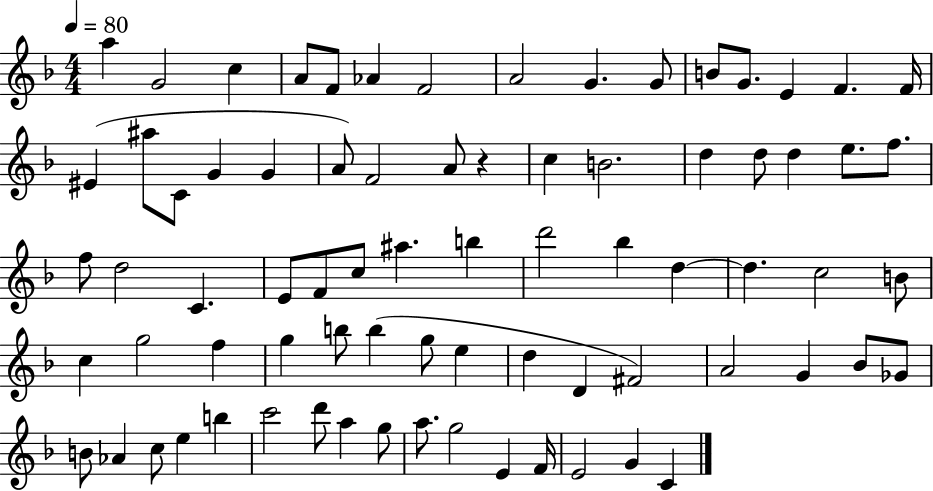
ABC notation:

X:1
T:
M:4/4
L:1/8
Q:1/4=80
K:F
a2 G4 c2 | A F _A2 F4 | A4 G3 G | =B G3/2 E2 F3 F/2 |
(^E2 ^a C G2 G2 | A) F4 A z2 | c2 =B6 | d2 d d2 e3/2 f3/2 |
f d4 C3 | E F c ^a3 =b2 | d'4 b2 d2- | d3 c4 =B |
c2 g4 f2 | g2 =b (=b2 g e2 | d2 D2 ^F4) | A4 G2 B _G |
=B _A2 c e2 =b2 | c'4 d' a2 g | a3/2 g4 E2 F/2 | E4 G2 C2 |]